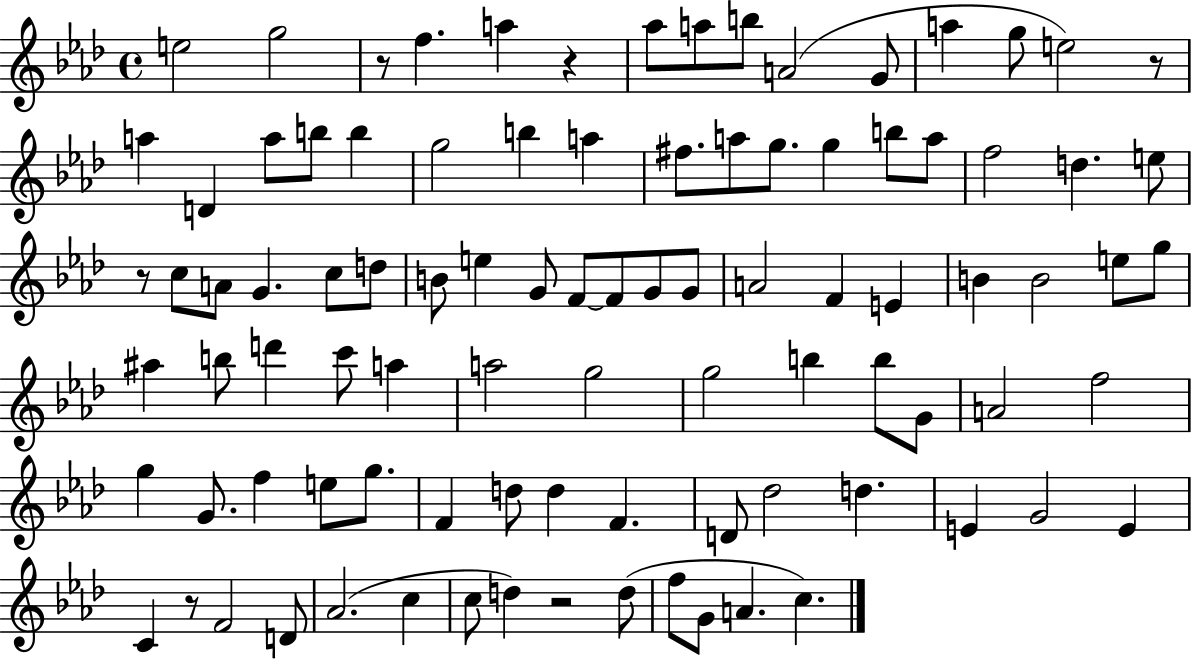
{
  \clef treble
  \time 4/4
  \defaultTimeSignature
  \key aes \major
  e''2 g''2 | r8 f''4. a''4 r4 | aes''8 a''8 b''8 a'2( g'8 | a''4 g''8 e''2) r8 | \break a''4 d'4 a''8 b''8 b''4 | g''2 b''4 a''4 | fis''8. a''8 g''8. g''4 b''8 a''8 | f''2 d''4. e''8 | \break r8 c''8 a'8 g'4. c''8 d''8 | b'8 e''4 g'8 f'8~ f'8 g'8 g'8 | a'2 f'4 e'4 | b'4 b'2 e''8 g''8 | \break ais''4 b''8 d'''4 c'''8 a''4 | a''2 g''2 | g''2 b''4 b''8 g'8 | a'2 f''2 | \break g''4 g'8. f''4 e''8 g''8. | f'4 d''8 d''4 f'4. | d'8 des''2 d''4. | e'4 g'2 e'4 | \break c'4 r8 f'2 d'8 | aes'2.( c''4 | c''8 d''4) r2 d''8( | f''8 g'8 a'4. c''4.) | \break \bar "|."
}